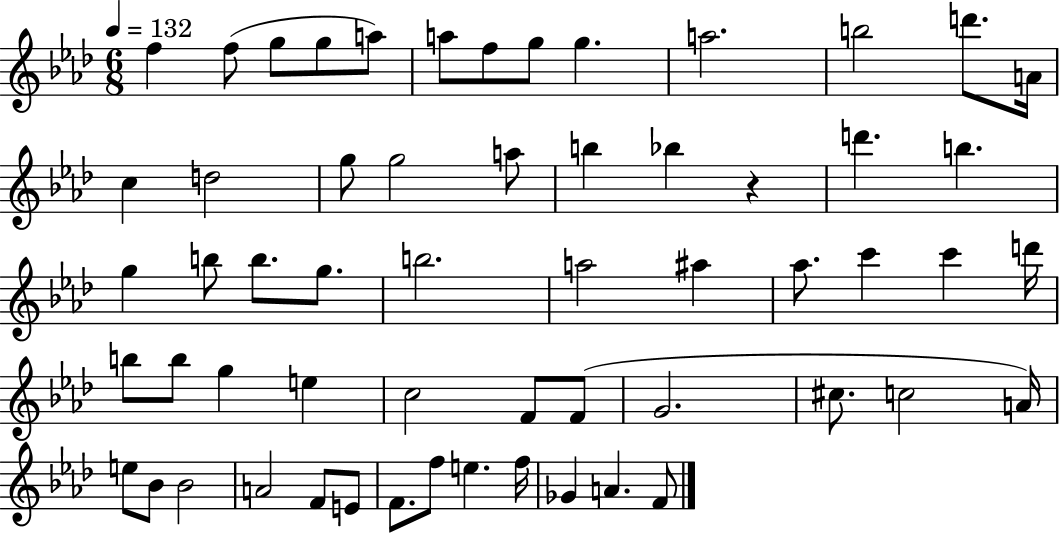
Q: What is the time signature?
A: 6/8